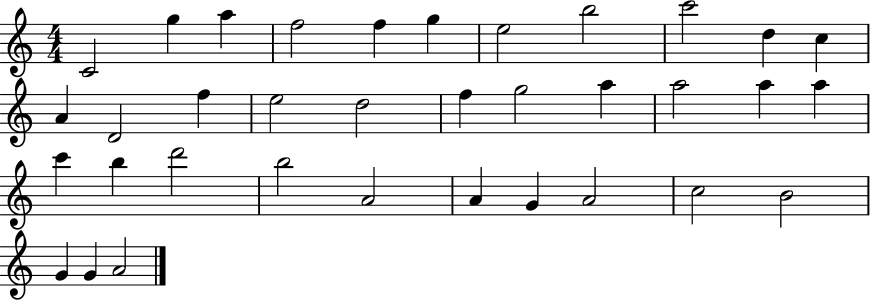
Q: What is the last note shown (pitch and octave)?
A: A4